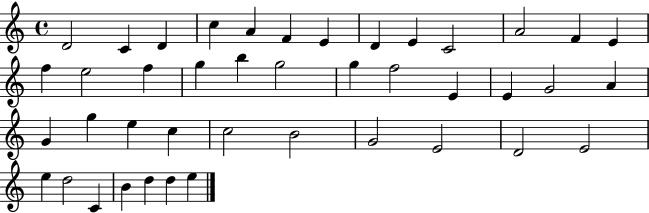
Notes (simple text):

D4/h C4/q D4/q C5/q A4/q F4/q E4/q D4/q E4/q C4/h A4/h F4/q E4/q F5/q E5/h F5/q G5/q B5/q G5/h G5/q F5/h E4/q E4/q G4/h A4/q G4/q G5/q E5/q C5/q C5/h B4/h G4/h E4/h D4/h E4/h E5/q D5/h C4/q B4/q D5/q D5/q E5/q